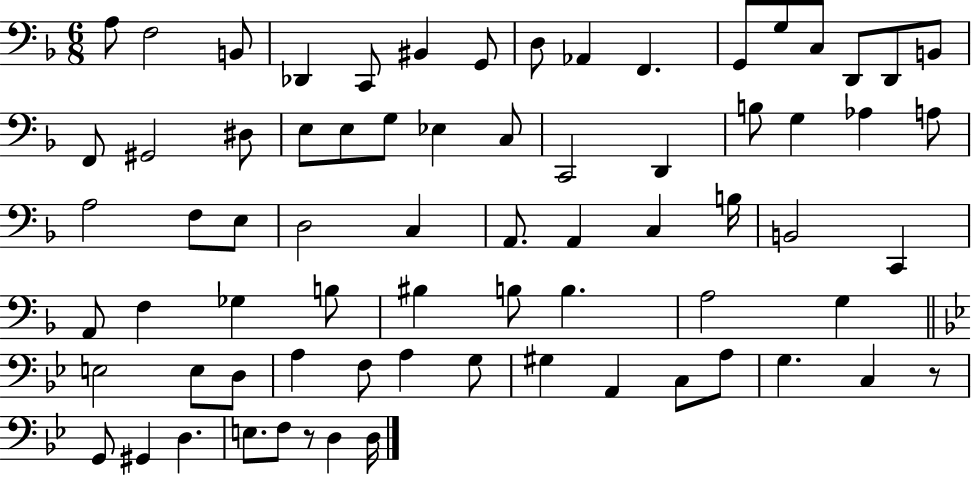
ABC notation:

X:1
T:
M:6/8
L:1/8
K:F clef=bass
A, F,4 =B,, | _D,,2 C,, ^B,,2 G,, | D, _A,,2 F,,3 | G,, G, C, D,, D,, =B,, |
F,, ^G,,4 ^D, | E, E, G, _E,2 C, | C,,4 D,,2 | =B, G,2 _A,2 =A, |
A,4 F, E, | D,4 C,2 | A,,3/2 A,,2 C,2 =B,/2 | =B,,4 C,,2 |
A,, F,2 _G,2 =B, | ^B,2 =B, =B,3 | A,4 G,2 ||
K:Bb clef=bass
=E,4 =E, D, | A,2 F, A,2 G, | ^G,2 A,,2 C, A, | G,3 C,2 z |
G,, ^G,,2 D,3 | =E,3/2 F, z D,2 D,/2 |]